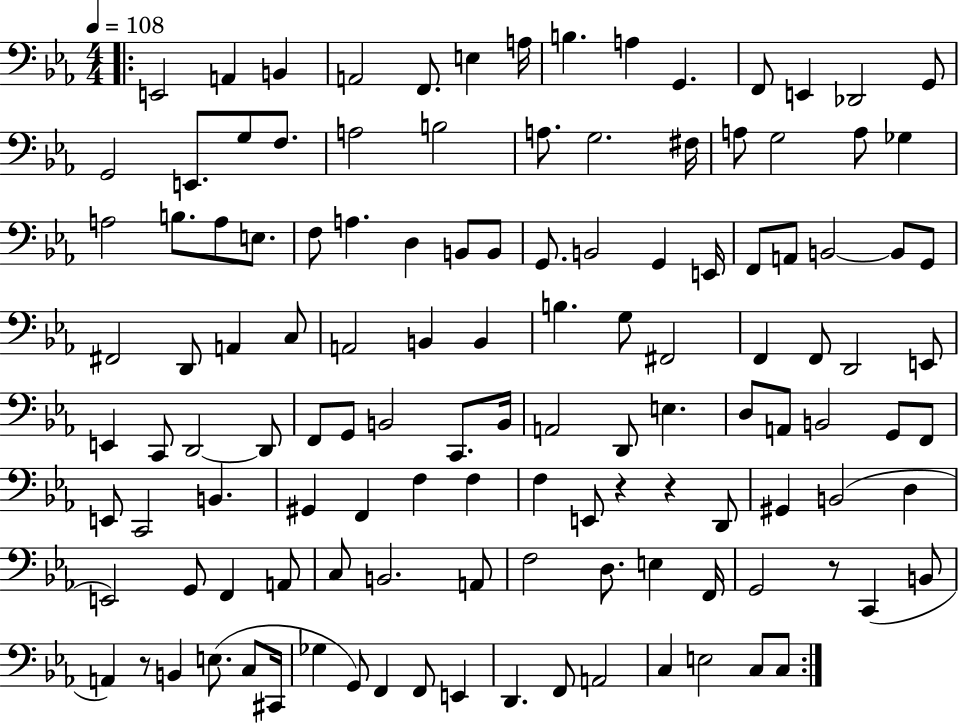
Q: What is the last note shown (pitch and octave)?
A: C3